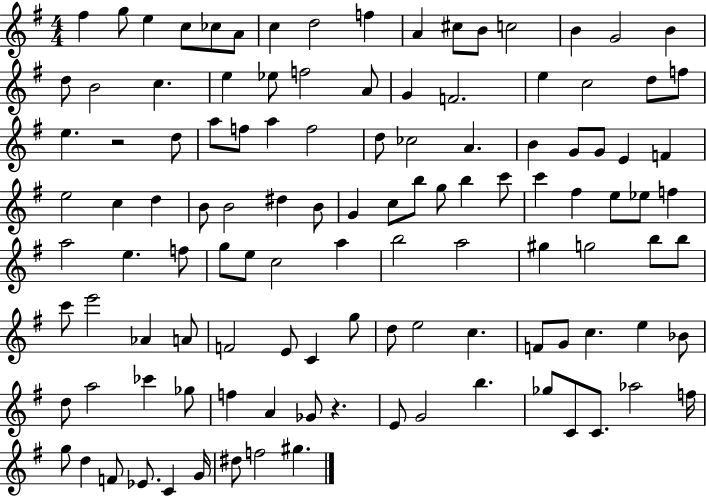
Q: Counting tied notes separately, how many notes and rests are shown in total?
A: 116